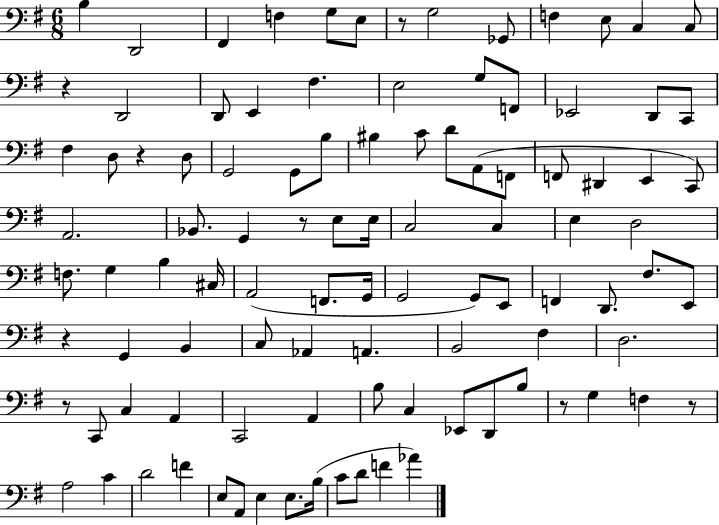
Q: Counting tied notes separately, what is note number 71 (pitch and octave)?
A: A2